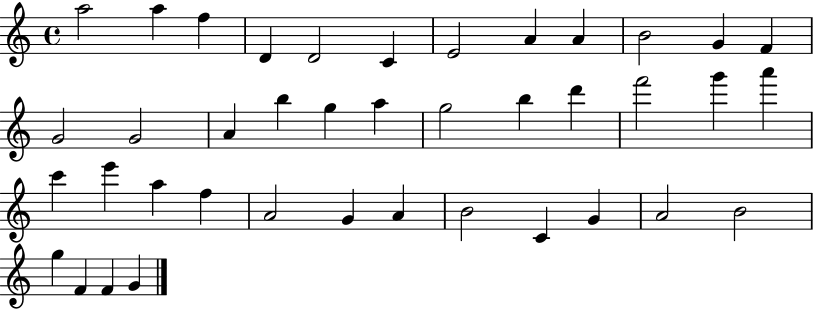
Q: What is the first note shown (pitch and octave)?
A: A5